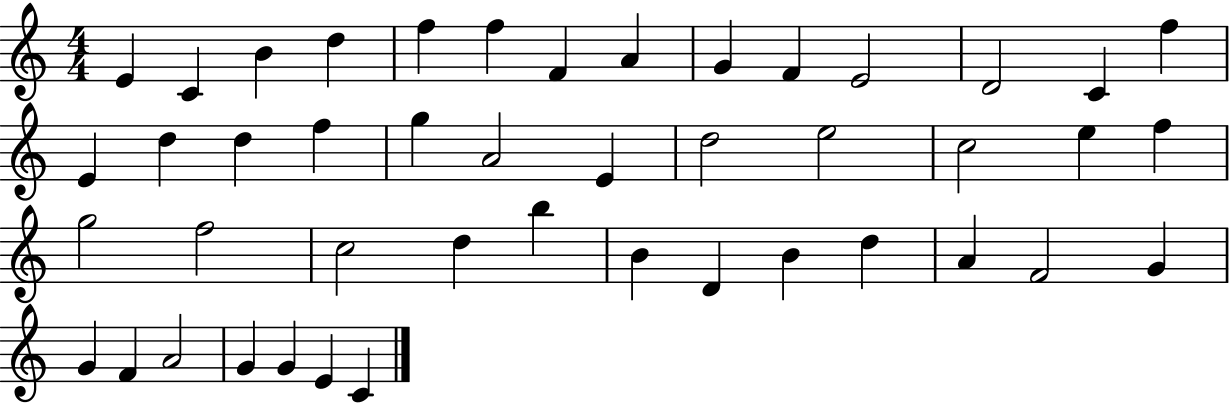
E4/q C4/q B4/q D5/q F5/q F5/q F4/q A4/q G4/q F4/q E4/h D4/h C4/q F5/q E4/q D5/q D5/q F5/q G5/q A4/h E4/q D5/h E5/h C5/h E5/q F5/q G5/h F5/h C5/h D5/q B5/q B4/q D4/q B4/q D5/q A4/q F4/h G4/q G4/q F4/q A4/h G4/q G4/q E4/q C4/q